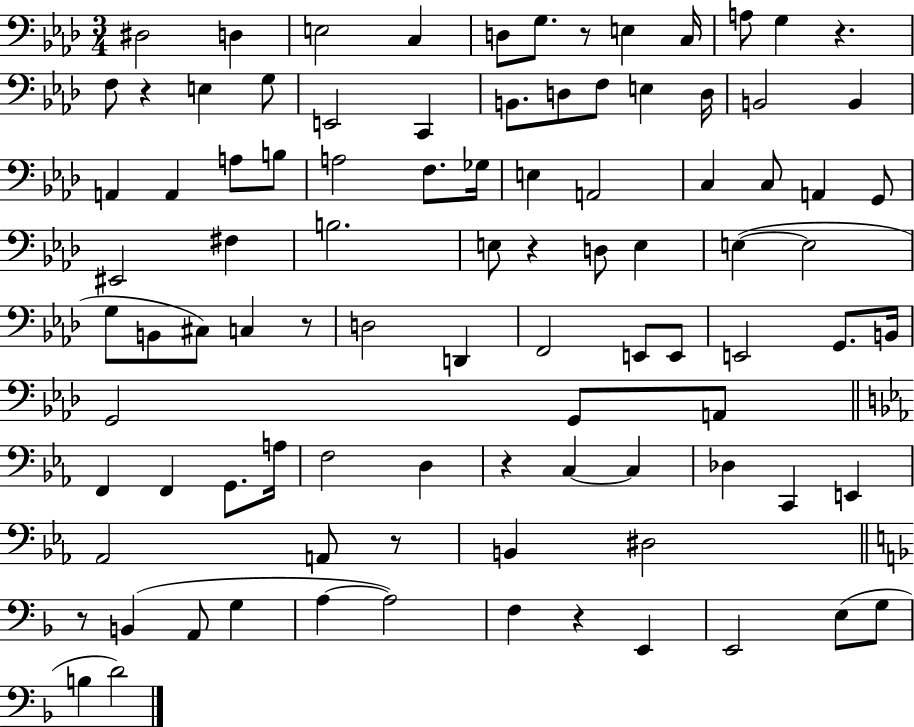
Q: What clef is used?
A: bass